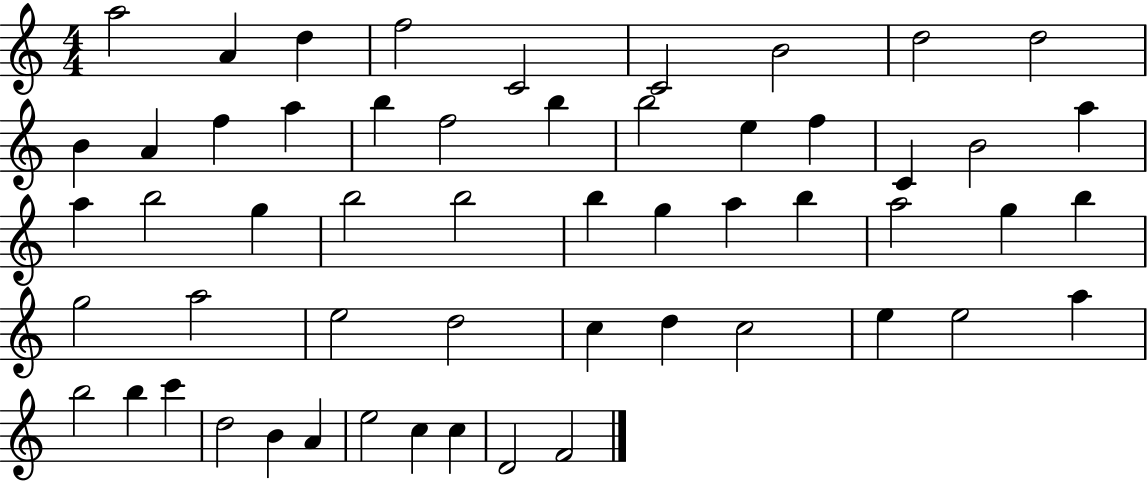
{
  \clef treble
  \numericTimeSignature
  \time 4/4
  \key c \major
  a''2 a'4 d''4 | f''2 c'2 | c'2 b'2 | d''2 d''2 | \break b'4 a'4 f''4 a''4 | b''4 f''2 b''4 | b''2 e''4 f''4 | c'4 b'2 a''4 | \break a''4 b''2 g''4 | b''2 b''2 | b''4 g''4 a''4 b''4 | a''2 g''4 b''4 | \break g''2 a''2 | e''2 d''2 | c''4 d''4 c''2 | e''4 e''2 a''4 | \break b''2 b''4 c'''4 | d''2 b'4 a'4 | e''2 c''4 c''4 | d'2 f'2 | \break \bar "|."
}